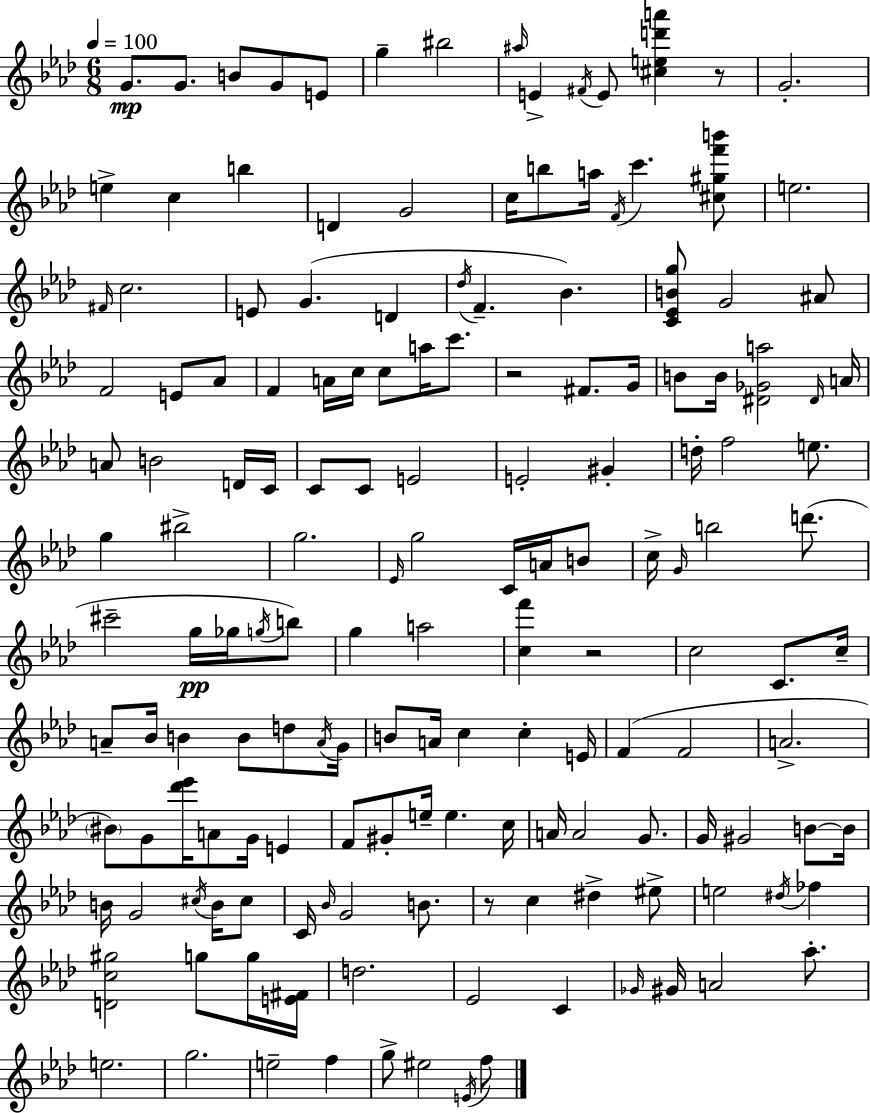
G4/e. G4/e. B4/e G4/e E4/e G5/q B#5/h {A#5/s} E4/q {F#4/s} E4/e [C#5,E5,D6,A6]/q R/e G4/h. E5/q C5/q B5/q D4/q G4/h C5/s B5/e A5/s {F4/s} C6/q. [C#5,G#5,F6,B6]/e E5/h. {F#4/s} C5/h. E4/e G4/q. D4/q {Db5/s} F4/q. Bb4/q. [C4,Eb4,B4,G5]/e G4/h A#4/e F4/h E4/e Ab4/e F4/q A4/s C5/s C5/e A5/s C6/e. R/h F#4/e. G4/s B4/e B4/s [D#4,Gb4,A5]/h {D#4/s} A4/s A4/e B4/h D4/s C4/s C4/e C4/e E4/h E4/h G#4/q D5/s F5/h E5/e. G5/q B#5/h G5/h. {Eb4/s} G5/h C4/s A4/s B4/e C5/s {G4/s} B5/h D6/e. C#6/h G5/s Gb5/s {G5/s} B5/e G5/q A5/h [C5,F6]/q R/h C5/h C4/e. C5/s A4/e Bb4/s B4/q B4/e D5/e {A4/s} G4/s B4/e A4/s C5/q C5/q E4/s F4/q F4/h A4/h. B#4/e G4/e [Db6,Eb6]/s A4/e G4/s E4/q F4/e G#4/e E5/s E5/q. C5/s A4/s A4/h G4/e. G4/s G#4/h B4/e B4/s B4/s G4/h {C#5/s} B4/s C#5/e C4/s {Bb4/s} G4/h B4/e. R/e C5/q D#5/q E#5/e E5/h {D#5/s} Fb5/q [D4,C5,G#5]/h G5/e G5/s [E4,F#4]/s D5/h. Eb4/h C4/q {Gb4/s} G#4/s A4/h Ab5/e. E5/h. G5/h. E5/h F5/q G5/e E#5/h {E4/s} F5/e